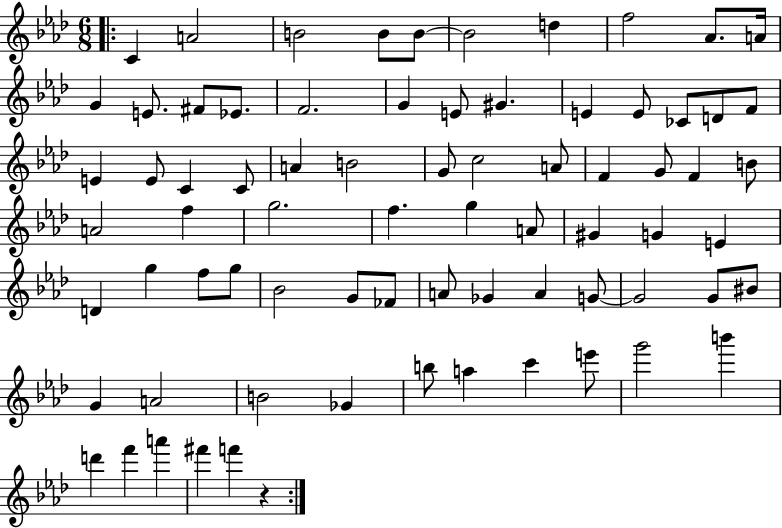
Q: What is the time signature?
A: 6/8